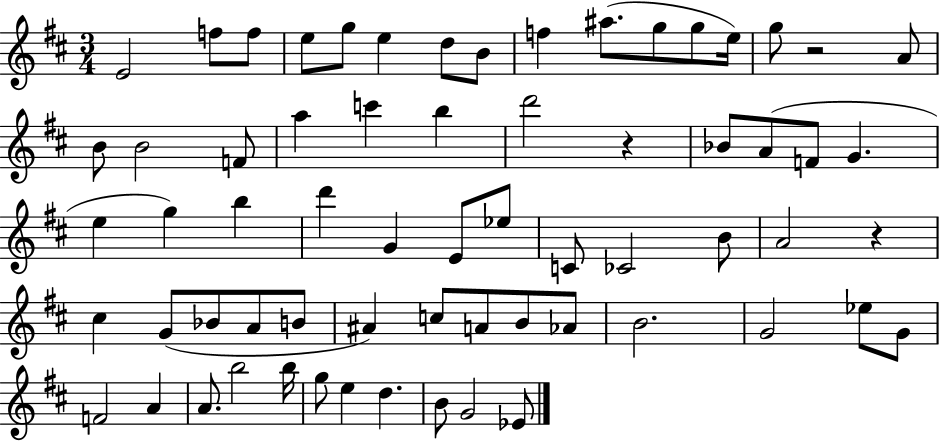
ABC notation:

X:1
T:
M:3/4
L:1/8
K:D
E4 =f =f | e g e2 d B | =f2 (^a3/2 g g e/2) | g z4 A |
B B4 =F | a2 =c'2 b2 | d'4 z2 | _B (A =F G3 |
e2 g2) b2 | d'2 G2 E _e | =C _C4 B | A4 z2 |
c2 (G _B A =B | ^A2) =c =A B _A | B6 | G4 _e G |
=F4 A2 | A3/2 b4 b/2 | g e2 d3 | B G4 _E |]